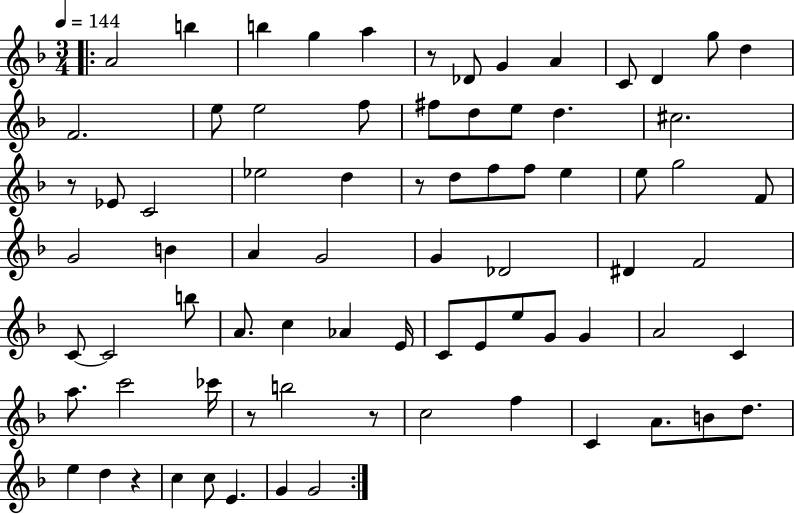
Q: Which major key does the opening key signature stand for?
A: F major